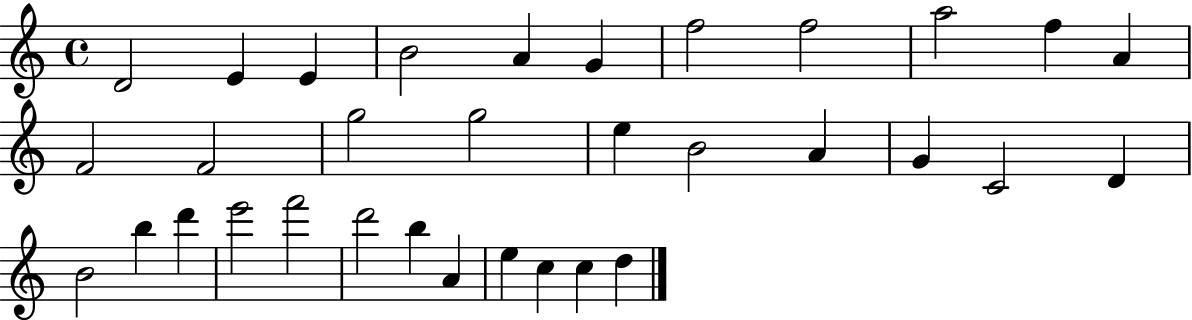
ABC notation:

X:1
T:
M:C
L:1/8
K:C
D4 E2 E2 | B4 A2 G2 | f4 f4 | a4 f2 A2 |
F4 F4 | g4 g4 | e2 B4 A2 | G2 C4 D2 |
B4 b2 d'2 | e'4 f'4 | d'4 b2 A2 | e2 c2 c2 d2 |]